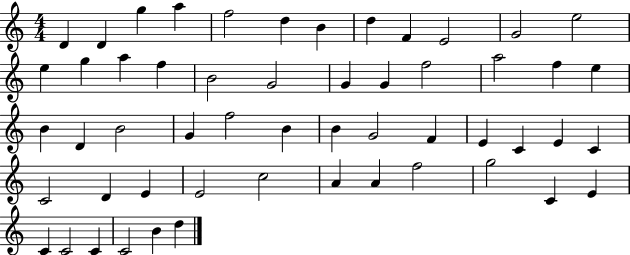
{
  \clef treble
  \numericTimeSignature
  \time 4/4
  \key c \major
  d'4 d'4 g''4 a''4 | f''2 d''4 b'4 | d''4 f'4 e'2 | g'2 e''2 | \break e''4 g''4 a''4 f''4 | b'2 g'2 | g'4 g'4 f''2 | a''2 f''4 e''4 | \break b'4 d'4 b'2 | g'4 f''2 b'4 | b'4 g'2 f'4 | e'4 c'4 e'4 c'4 | \break c'2 d'4 e'4 | e'2 c''2 | a'4 a'4 f''2 | g''2 c'4 e'4 | \break c'4 c'2 c'4 | c'2 b'4 d''4 | \bar "|."
}